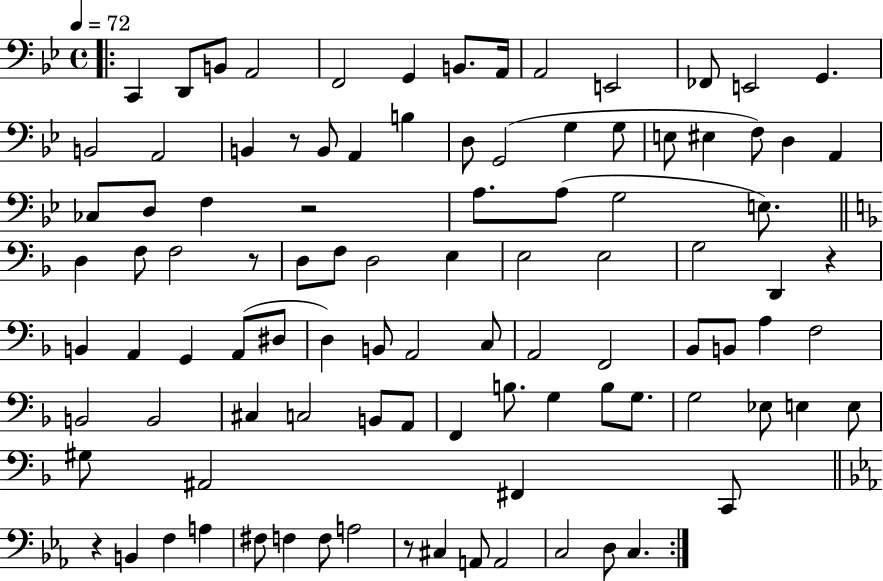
X:1
T:
M:C
L:1/8
Q:1/4=72
K:Bb clef=bass
|: C,,2 D,, =B,, A,,4 | F,,4 G,,2 =B,,3/2 A,,/2 | A,,4 =E,,4 | _F,, =E,,4 G,,3 |
=B,,4 A,,4 | =B,,2 z =B,, A,,2 =B,2 | D, (G,,4 G,2 G, | =E, ^E,2 F,) D,2 A,,2 |
_C, D, F,2 z4 | A,3/2 (A, G,4 =E,3/2) ||
K:Dm clef=bass
D,2 F, F,4 z | D, F, D,4 E,2 | E,4 E,4 | G,4 D,,2 z2 |
=B,,2 A,,2 G,,2 (A,, ^D, | D,2) =B,, A,,4 C, | A,,4 F,,4 | B,, =B,, A,2 F,4 |
=B,,4 =B,,4 | ^C,2 =C,4 =B,, A,, | F,,2 =B,3/2 G,2 =B, G,3/2 | G,4 _E, =E,2 =E, |
^G, ^A,,4 ^F,,2 C,, ||
K:Cm clef=bass
z2 =B,,2 F,2 =A,2 | ^F, =F,2 =F, =A,4 | z ^C,2 =A,, =A,,4 | C,4 D, C,3 :|